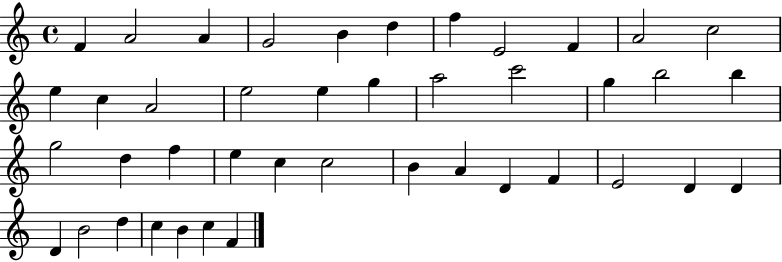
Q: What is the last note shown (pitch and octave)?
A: F4